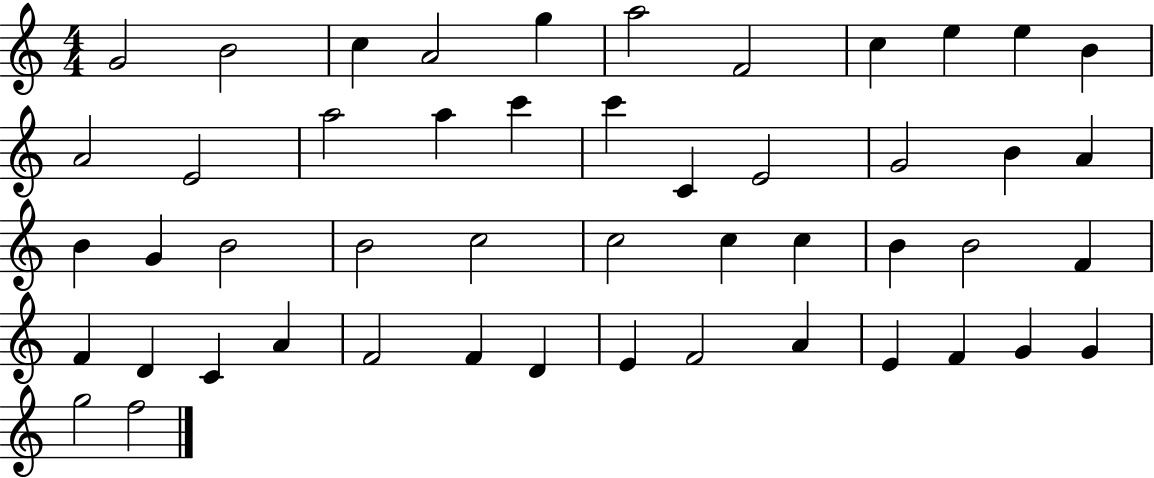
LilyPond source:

{
  \clef treble
  \numericTimeSignature
  \time 4/4
  \key c \major
  g'2 b'2 | c''4 a'2 g''4 | a''2 f'2 | c''4 e''4 e''4 b'4 | \break a'2 e'2 | a''2 a''4 c'''4 | c'''4 c'4 e'2 | g'2 b'4 a'4 | \break b'4 g'4 b'2 | b'2 c''2 | c''2 c''4 c''4 | b'4 b'2 f'4 | \break f'4 d'4 c'4 a'4 | f'2 f'4 d'4 | e'4 f'2 a'4 | e'4 f'4 g'4 g'4 | \break g''2 f''2 | \bar "|."
}